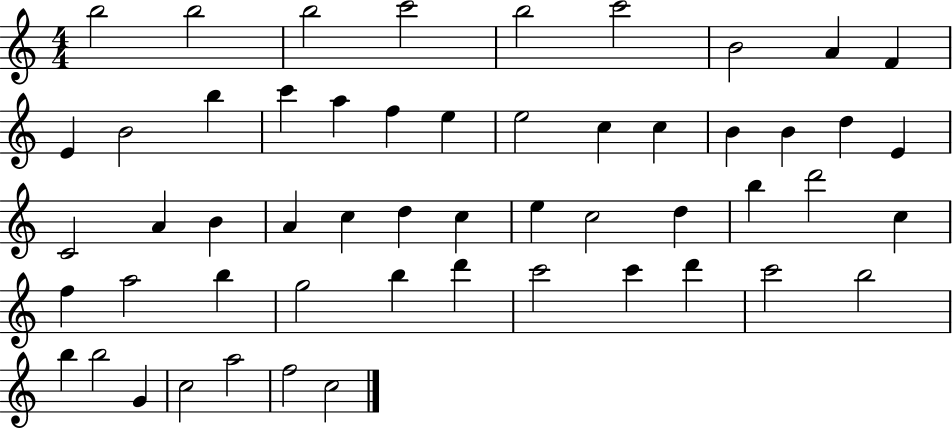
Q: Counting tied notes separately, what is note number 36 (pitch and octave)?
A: C5